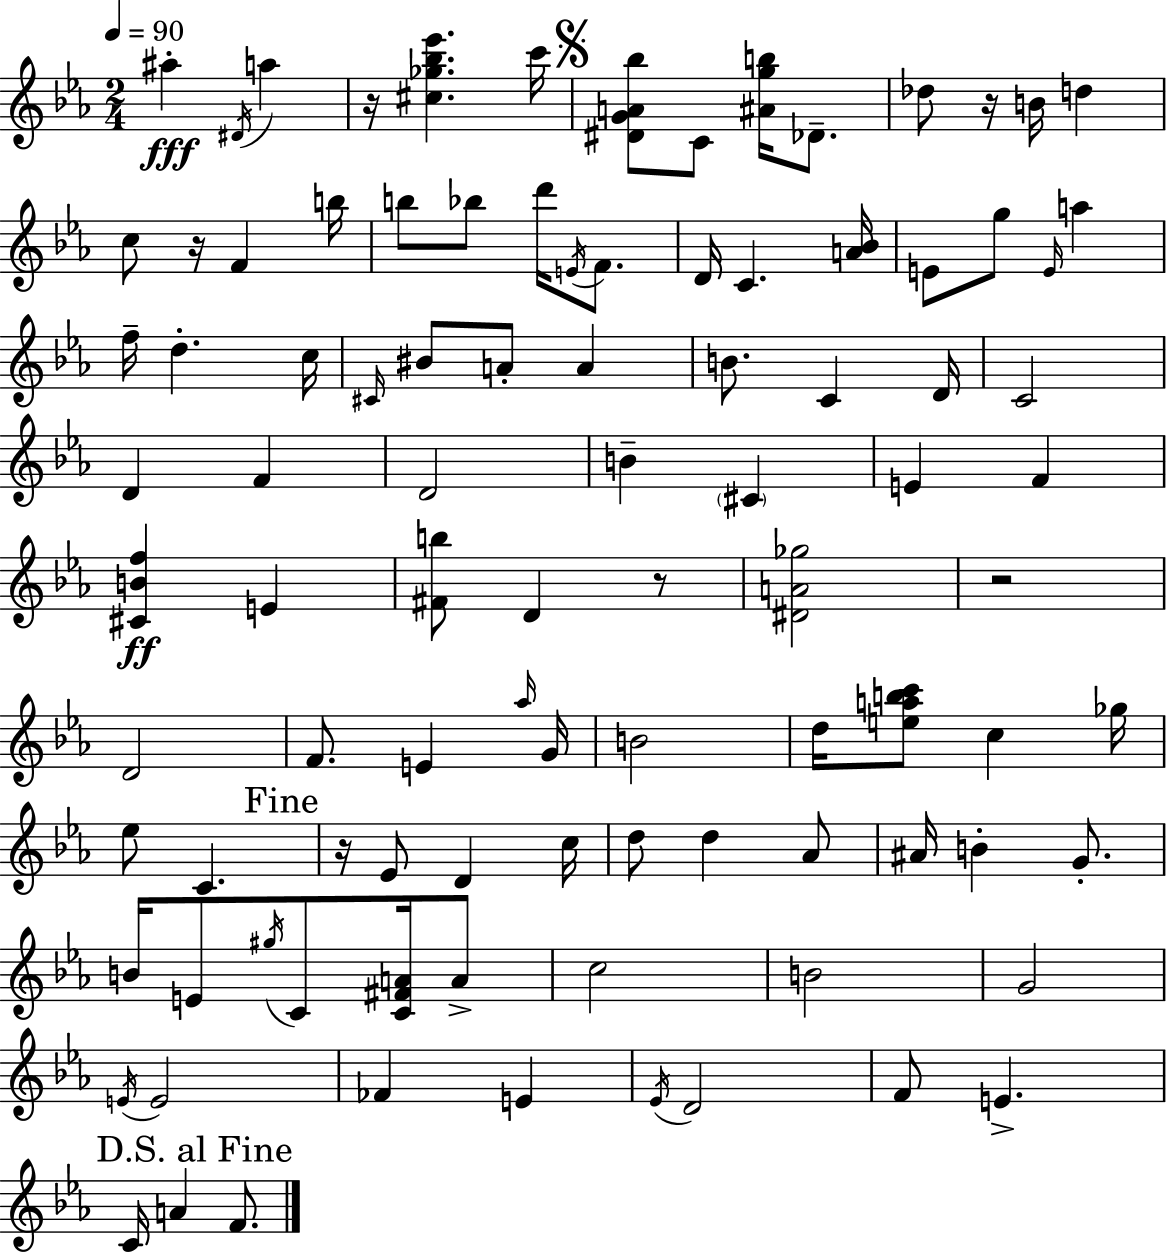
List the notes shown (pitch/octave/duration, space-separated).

A#5/q {D#4/s} A5/q R/s [C#5,Gb5,Bb5,Eb6]/q. C6/s [D#4,G4,A4,Bb5]/e C4/e [A#4,G5,B5]/s Db4/e. Db5/e R/s B4/s D5/q C5/e R/s F4/q B5/s B5/e Bb5/e D6/s {E4/s} F4/e. D4/s C4/q. [A4,Bb4]/s E4/e G5/e {E4/s} A5/q F5/s D5/q. C5/s {C#4/s} B#4/e A4/e A4/q B4/e. C4/q D4/s C4/h D4/q F4/q D4/h B4/q C#4/q E4/q F4/q [C#4,B4,F5]/q E4/q [F#4,B5]/e D4/q R/e [D#4,A4,Gb5]/h R/h D4/h F4/e. E4/q {Ab5/s} G4/s B4/h D5/s [E5,A5,B5,C6]/e C5/q Gb5/s Eb5/e C4/q. R/s Eb4/e D4/q C5/s D5/e D5/q Ab4/e A#4/s B4/q G4/e. B4/s E4/e {G#5/s} C4/e [C4,F#4,A4]/s A4/e C5/h B4/h G4/h {E4/s} E4/h Fb4/q E4/q {Eb4/s} D4/h F4/e E4/q. C4/s A4/q F4/e.